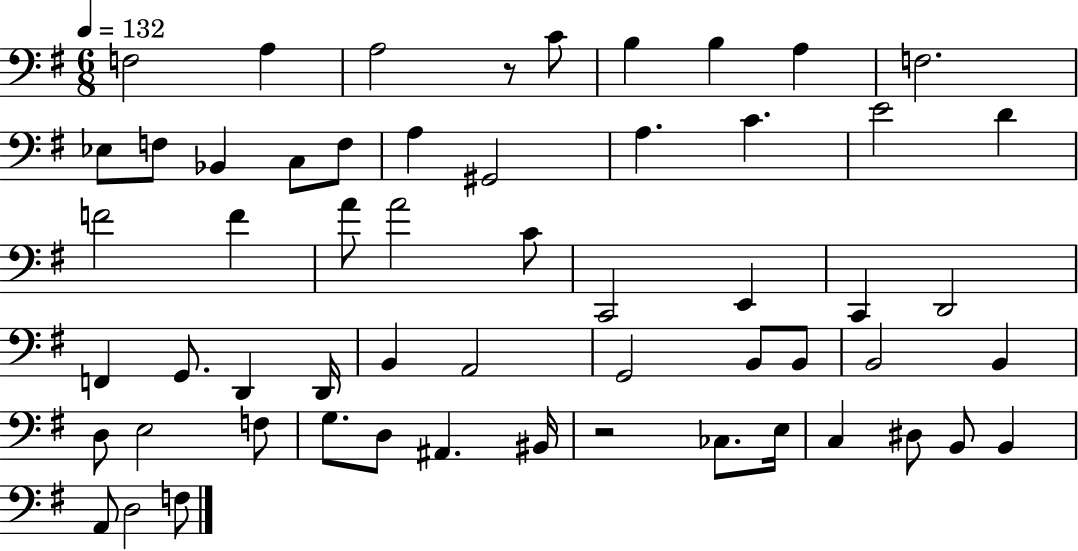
F3/h A3/q A3/h R/e C4/e B3/q B3/q A3/q F3/h. Eb3/e F3/e Bb2/q C3/e F3/e A3/q G#2/h A3/q. C4/q. E4/h D4/q F4/h F4/q A4/e A4/h C4/e C2/h E2/q C2/q D2/h F2/q G2/e. D2/q D2/s B2/q A2/h G2/h B2/e B2/e B2/h B2/q D3/e E3/h F3/e G3/e. D3/e A#2/q. B#2/s R/h Cb3/e. E3/s C3/q D#3/e B2/e B2/q A2/e D3/h F3/e